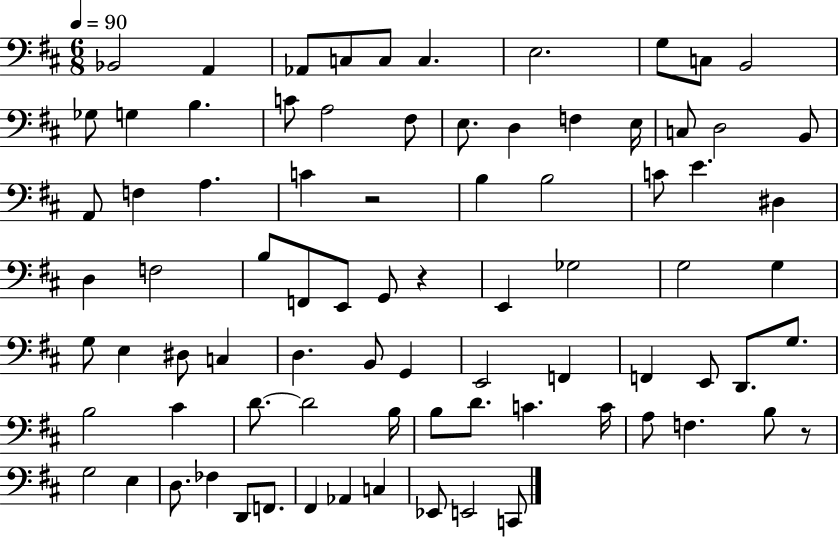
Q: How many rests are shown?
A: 3